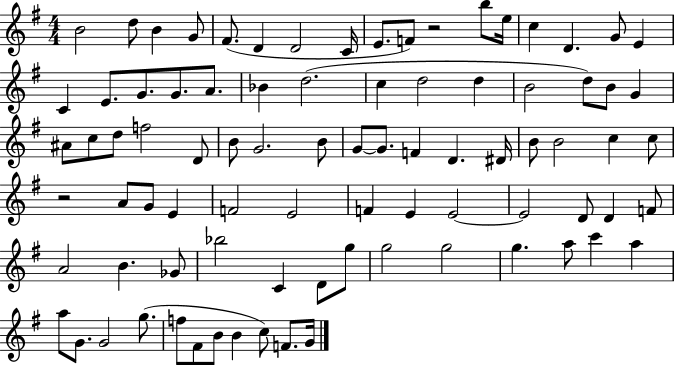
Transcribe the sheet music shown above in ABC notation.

X:1
T:
M:4/4
L:1/8
K:G
B4 d B2 G | (F3/2 D2 D4 C/2 | E3/2 =F) z4 b e/2 | c2 D3 G E2 |
C2 E3/2 G3/2 G3/2 A3/2 | _B2 (d6 | c2 d4 d2 | B4 d) B G2 |
^A c d =f4 D | B G6 B | G- G3/2 =F2 D3 ^D/2 | B B4 c2 c |
z4 A G E2 | =F4 E4 | =F2 E2 E4- | E4 D D2 =F |
A4 B3 _G | _b4 C2 D g | g4 g4 | g3 a c'2 a2 |
a G3/2 G4 (g3/2 | =f ^F B B2 c) =F3/2 G/2 |]